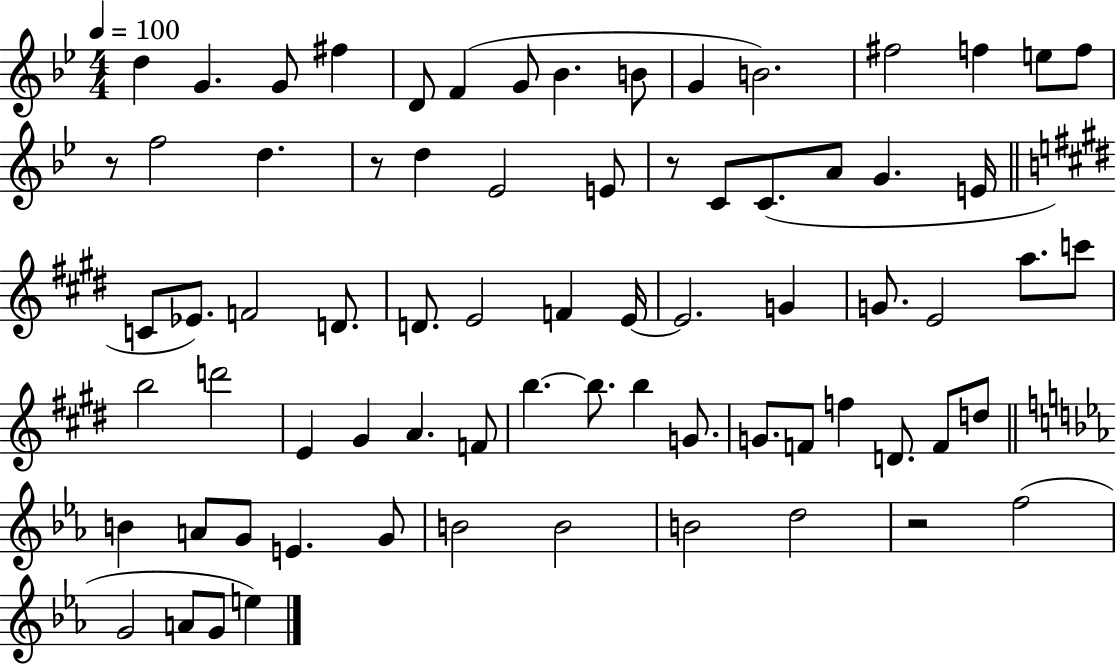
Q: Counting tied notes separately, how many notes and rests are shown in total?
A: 73